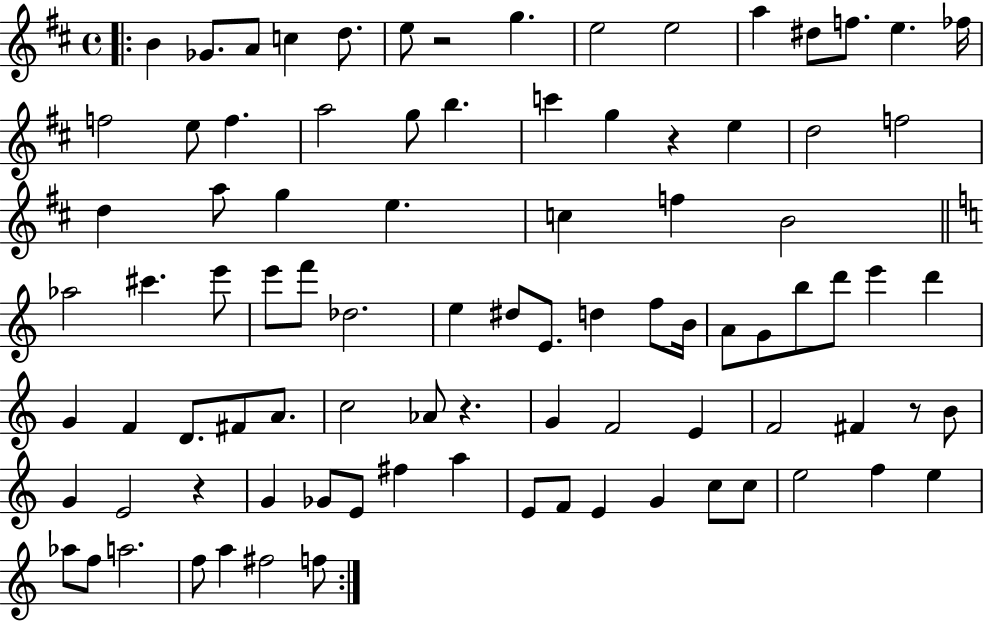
{
  \clef treble
  \time 4/4
  \defaultTimeSignature
  \key d \major
  \repeat volta 2 { \bar ".|:" b'4 ges'8. a'8 c''4 d''8. | e''8 r2 g''4. | e''2 e''2 | a''4 dis''8 f''8. e''4. fes''16 | \break f''2 e''8 f''4. | a''2 g''8 b''4. | c'''4 g''4 r4 e''4 | d''2 f''2 | \break d''4 a''8 g''4 e''4. | c''4 f''4 b'2 | \bar "||" \break \key a \minor aes''2 cis'''4. e'''8 | e'''8 f'''8 des''2. | e''4 dis''8 e'8. d''4 f''8 b'16 | a'8 g'8 b''8 d'''8 e'''4 d'''4 | \break g'4 f'4 d'8. fis'8 a'8. | c''2 aes'8 r4. | g'4 f'2 e'4 | f'2 fis'4 r8 b'8 | \break g'4 e'2 r4 | g'4 ges'8 e'8 fis''4 a''4 | e'8 f'8 e'4 g'4 c''8 c''8 | e''2 f''4 e''4 | \break aes''8 f''8 a''2. | f''8 a''4 fis''2 f''8 | }
}